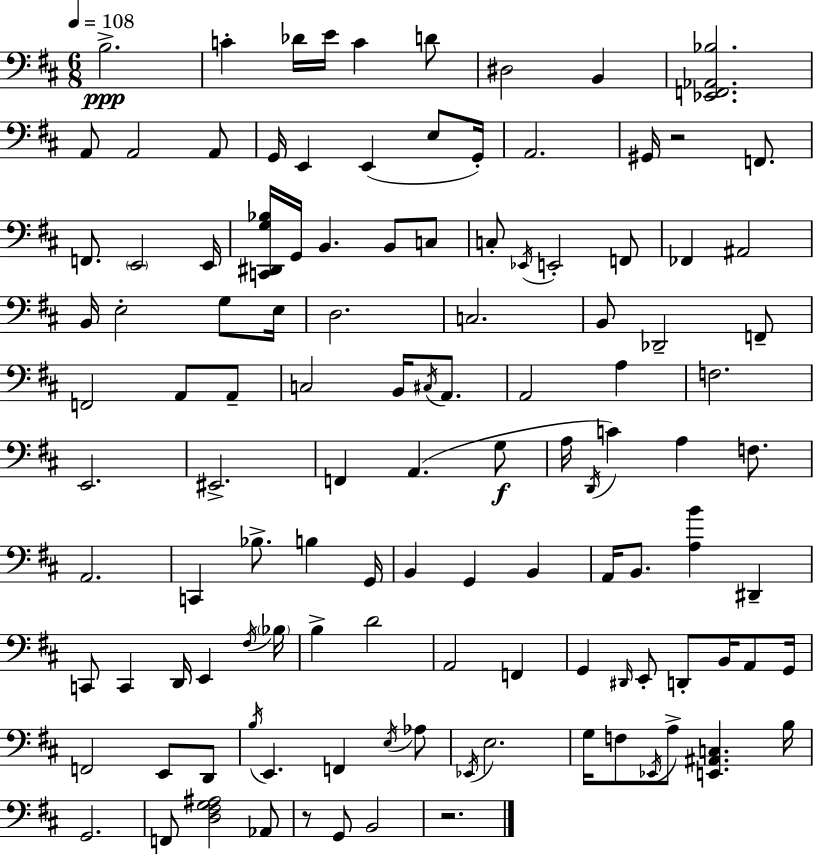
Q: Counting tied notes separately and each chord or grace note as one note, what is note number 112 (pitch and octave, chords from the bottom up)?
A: Ab2